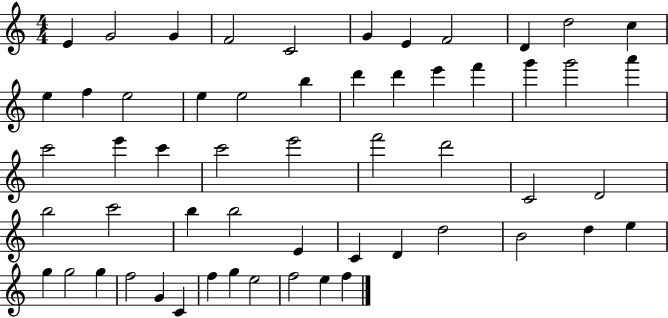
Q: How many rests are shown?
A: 0